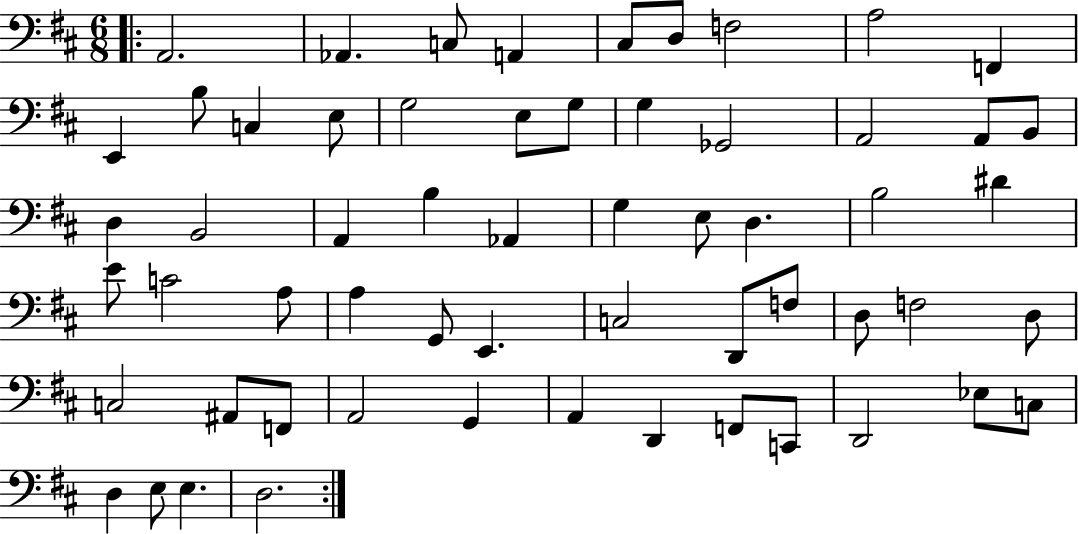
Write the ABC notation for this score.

X:1
T:
M:6/8
L:1/8
K:D clef=bass
|: A,,6 | _A,,3 =C, =A,,2 | C, D, =F,4 | A,4 =F,,2 |
E,,2 B, =C,2 E, | G,4 E, G, | G,2 _G,,4 | A,,4 A,, B,, |
D,2 B,,4 | A,,2 B,2 _A,,2 | G,2 E, D,3 | B,4 ^D2 |
E =C4 A, | A,2 G,, E,,3 | =C,4 D,, =F, | D, =F,4 D, |
=C,4 ^A,, =F,, | A,,4 G,,2 | A,,2 D,,2 =F,, =C,, | D,,4 _E, =C, |
D,2 E, E,3 | D,6 :|